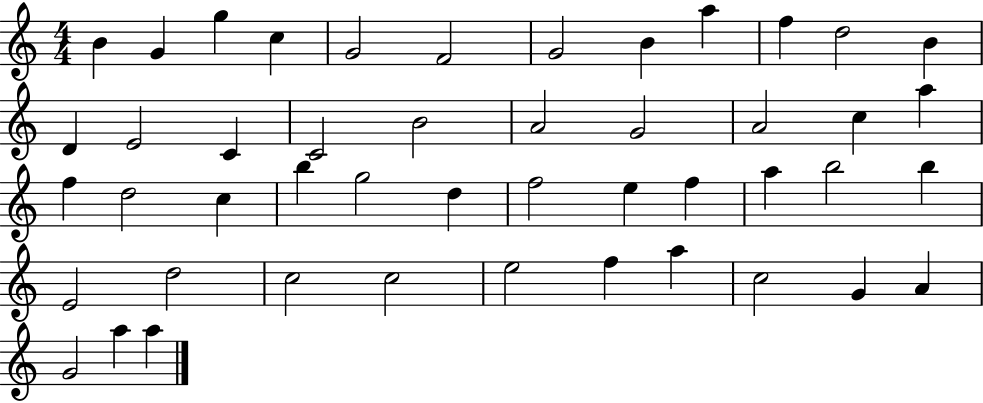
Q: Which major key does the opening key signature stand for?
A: C major